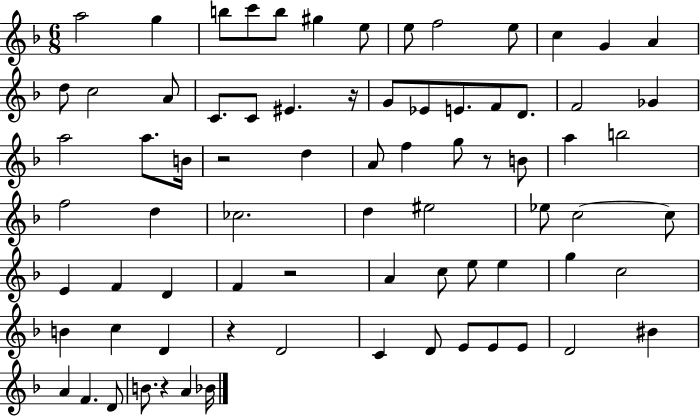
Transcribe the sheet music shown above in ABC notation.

X:1
T:
M:6/8
L:1/8
K:F
a4 g2 | =b c' =b ^g2 e | e f4 e | c2 G2 A2 |
d c4 A | C3/2 C ^E3 z/2 | G _E =E3/2 F D3/2 | F4 _G2 |
a4 a3/2 =B/2 | z4 d2 | A f2 g z =B | a2 =b4 |
f4 d2 | _c6 | d2 ^e4 | _e c4- c |
E2 F2 D2 | F2 z4 | A2 c e e2 | g2 c4 |
=B2 c2 D2 | z2 D4 | C2 D E E E | D4 ^B2 |
A2 F3 D | =B3/2 z2 A2 _B/2 |]